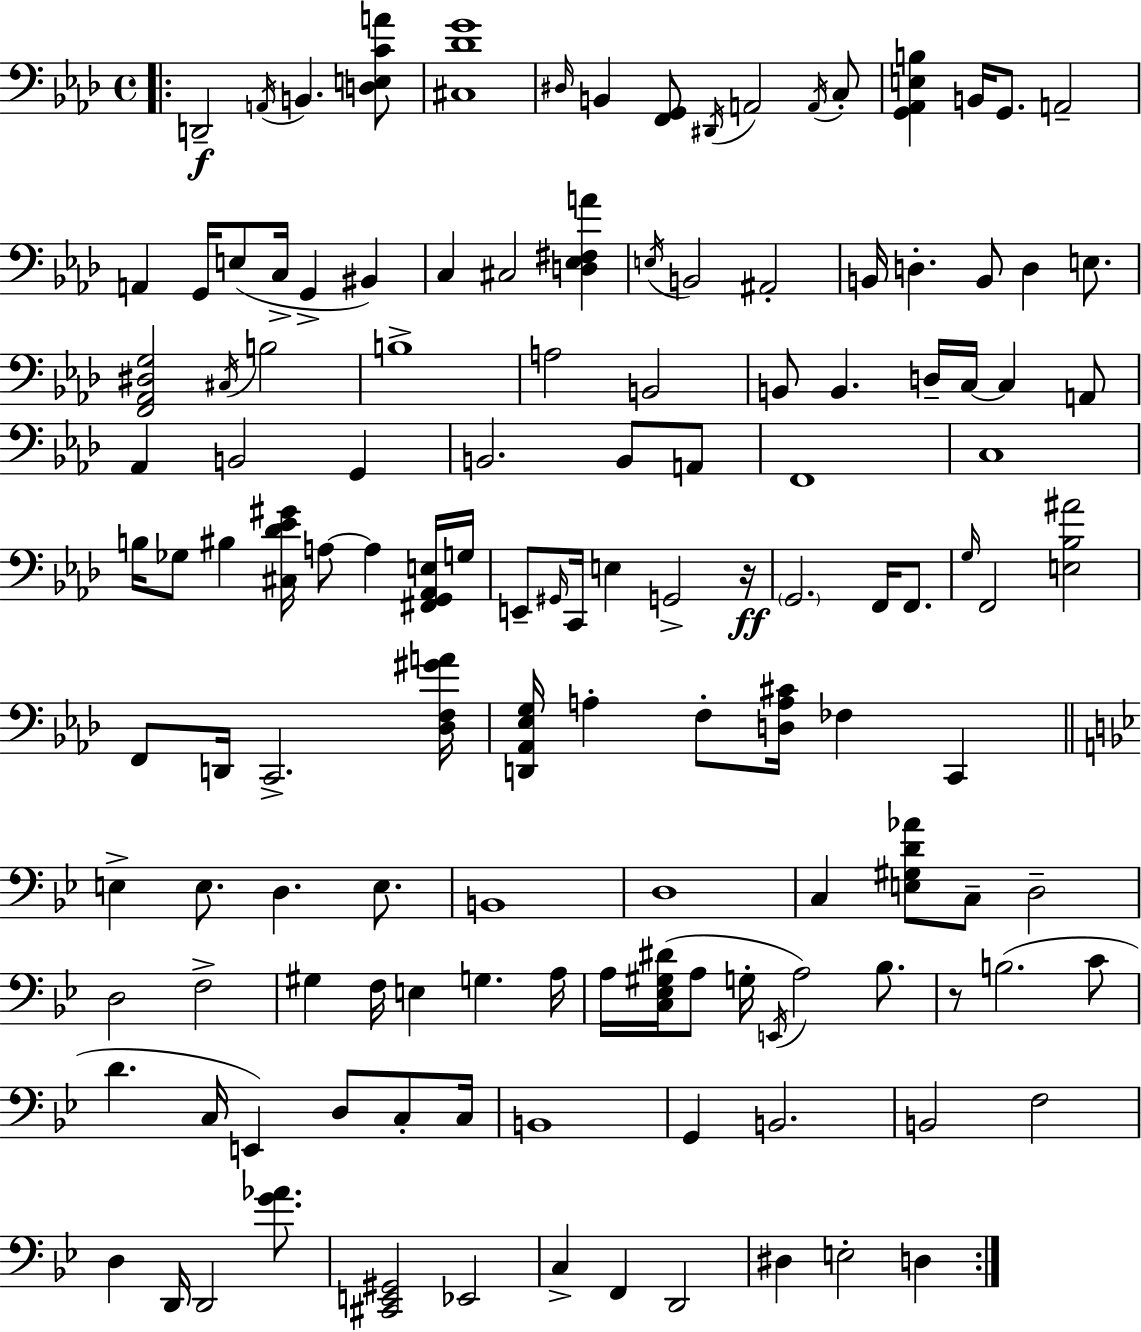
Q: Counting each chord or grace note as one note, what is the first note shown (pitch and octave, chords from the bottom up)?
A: D2